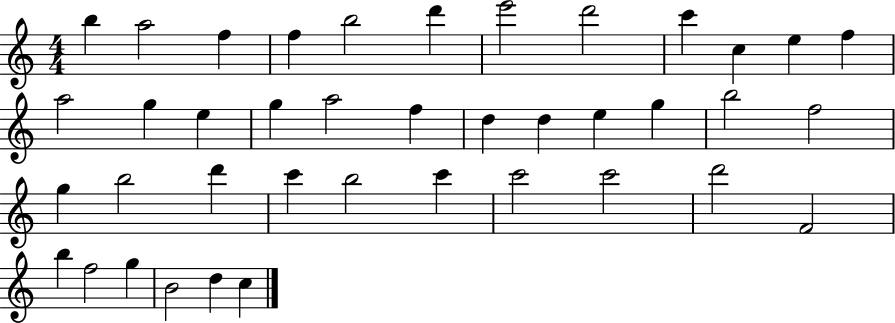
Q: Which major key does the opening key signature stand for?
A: C major